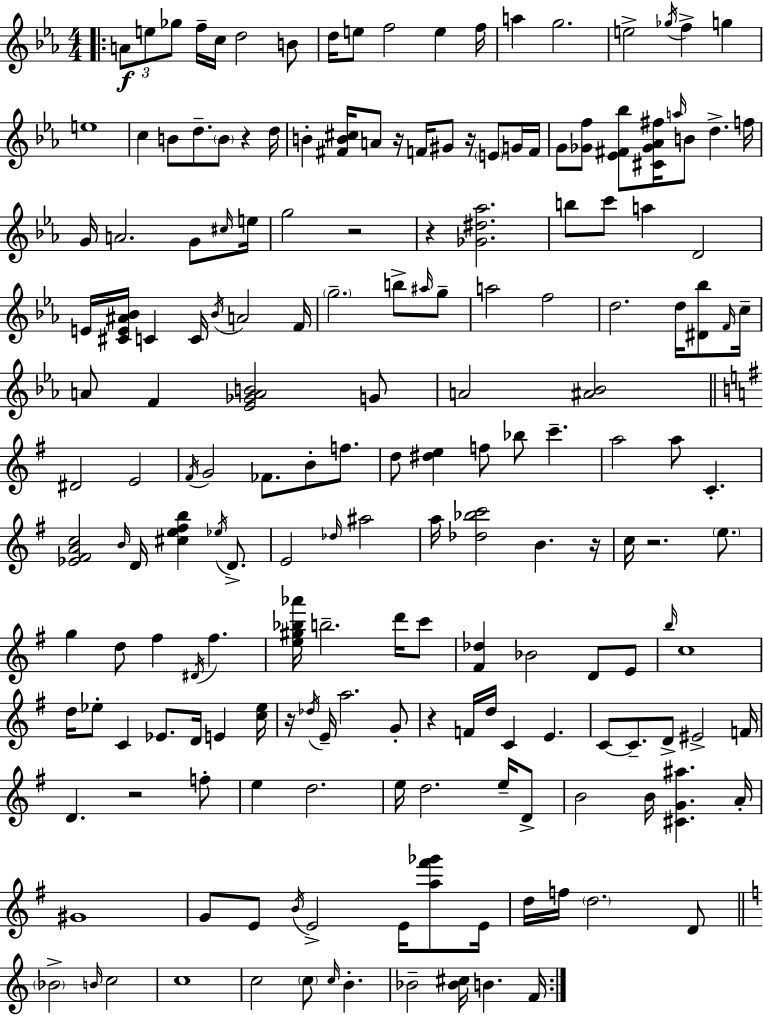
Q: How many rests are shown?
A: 10